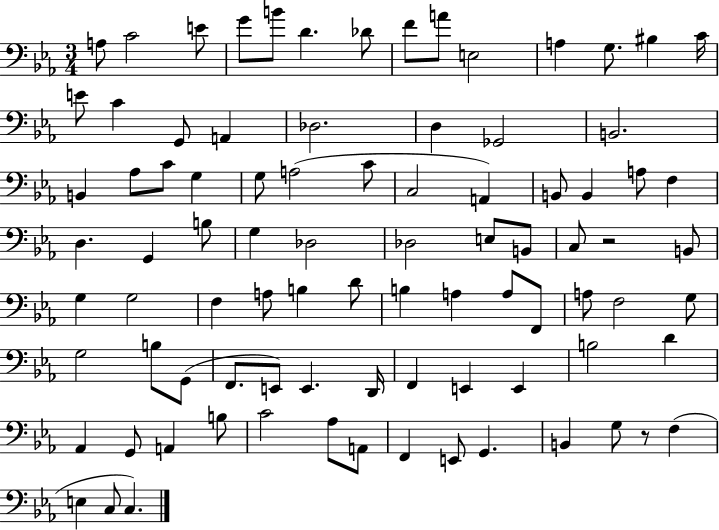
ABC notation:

X:1
T:
M:3/4
L:1/8
K:Eb clef=bass
=A, C4 =E | G =B D3 _D | F =A =E,4 | =A,2 G,3/2 ^B,2 C/2 |
=E C2 G,, =A,,2 | _D,6 | D,2 _G,,4 | =B,,6 |
=B,,2 A, C G,2 | G, (=A,4 C | C,4 =A,,2) | =B,, =B,,2 =A, F,2 |
D,3 G,,2 =B, | G,2 _D,4 | _D,4 =E, =B,, | C, z4 =B,, |
G,2 G,4 | F,2 =A, =B,2 D | =B,2 =A,2 =A, F,, | =A, F,4 G, |
G,4 =B, (G,, | F,,3/2 =E,,) =E,,3 D,,/2 | F,,2 =E,,2 =E,,2 | =B,4 D2 |
A,,2 G,, =A,,2 =B, | C4 A, =A,, | F,,2 =E,, G,,3 | =B,,2 G, z (F,2 |
=E,2 C, C,3) |]